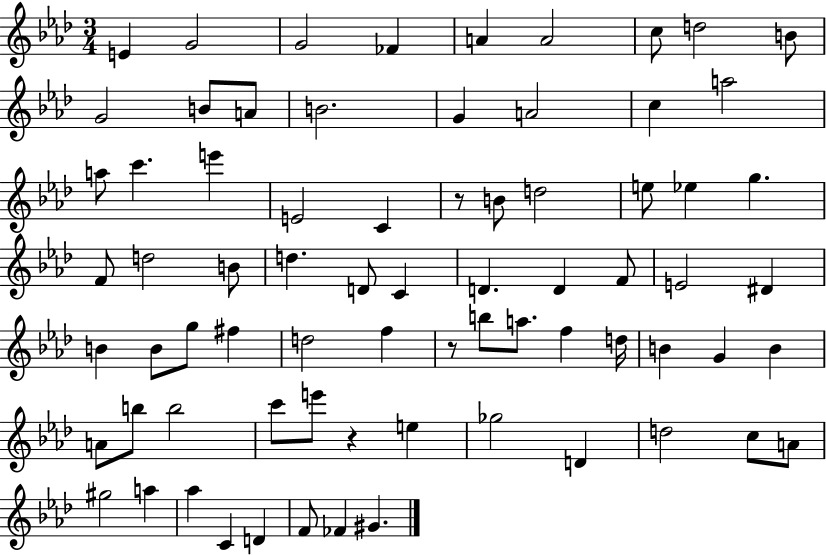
E4/q G4/h G4/h Fb4/q A4/q A4/h C5/e D5/h B4/e G4/h B4/e A4/e B4/h. G4/q A4/h C5/q A5/h A5/e C6/q. E6/q E4/h C4/q R/e B4/e D5/h E5/e Eb5/q G5/q. F4/e D5/h B4/e D5/q. D4/e C4/q D4/q. D4/q F4/e E4/h D#4/q B4/q B4/e G5/e F#5/q D5/h F5/q R/e B5/e A5/e. F5/q D5/s B4/q G4/q B4/q A4/e B5/e B5/h C6/e E6/e R/q E5/q Gb5/h D4/q D5/h C5/e A4/e G#5/h A5/q Ab5/q C4/q D4/q F4/e Fb4/q G#4/q.